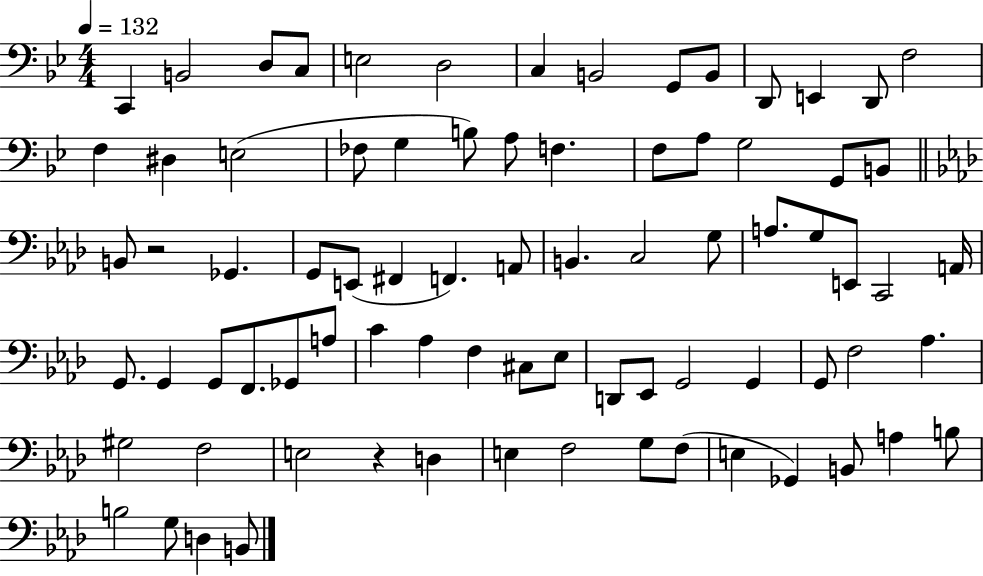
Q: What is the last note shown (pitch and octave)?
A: B2